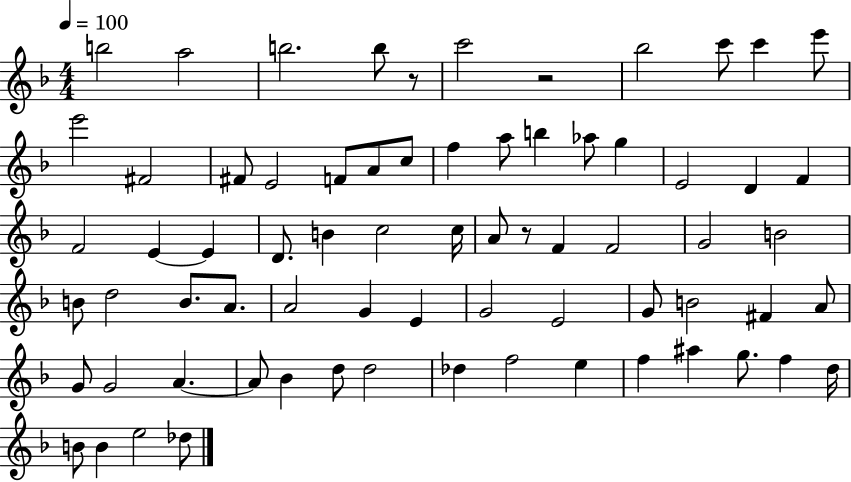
{
  \clef treble
  \numericTimeSignature
  \time 4/4
  \key f \major
  \tempo 4 = 100
  b''2 a''2 | b''2. b''8 r8 | c'''2 r2 | bes''2 c'''8 c'''4 e'''8 | \break e'''2 fis'2 | fis'8 e'2 f'8 a'8 c''8 | f''4 a''8 b''4 aes''8 g''4 | e'2 d'4 f'4 | \break f'2 e'4~ e'4 | d'8. b'4 c''2 c''16 | a'8 r8 f'4 f'2 | g'2 b'2 | \break b'8 d''2 b'8. a'8. | a'2 g'4 e'4 | g'2 e'2 | g'8 b'2 fis'4 a'8 | \break g'8 g'2 a'4.~ | a'8 bes'4 d''8 d''2 | des''4 f''2 e''4 | f''4 ais''4 g''8. f''4 d''16 | \break b'8 b'4 e''2 des''8 | \bar "|."
}